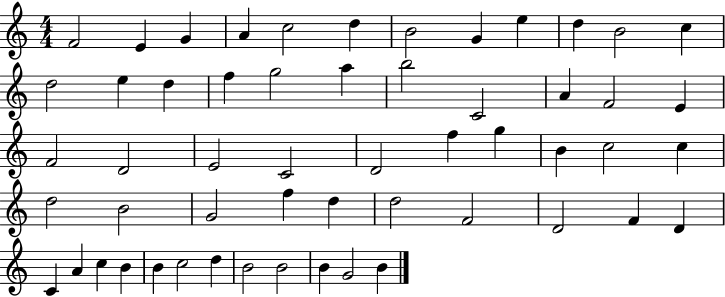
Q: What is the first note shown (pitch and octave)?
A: F4